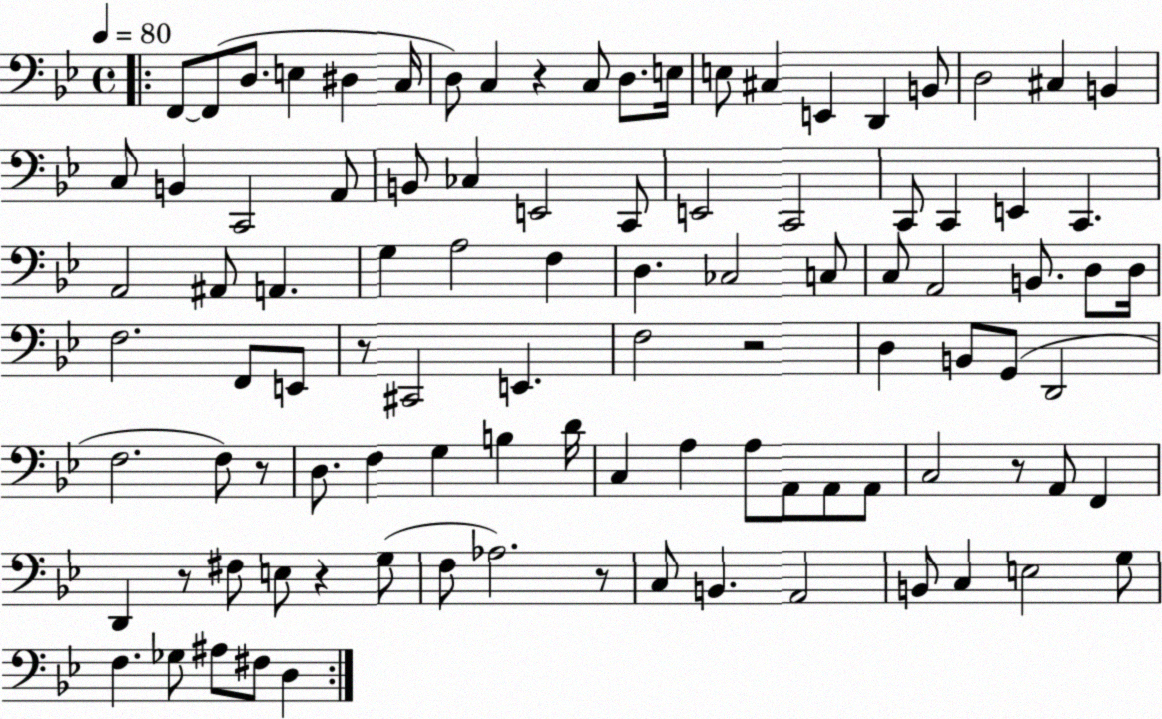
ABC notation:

X:1
T:
M:C
L:1/8
Q:1/4=80
K:Bb clef=bass
|: F,,- (F,, D,3/2 =E,2 ^D,2 C,/2 | D,) C,2 z2 C, D,3/2 =E,/2 | =E, ^C,2 =E,,2 D,,2 =B,, | D,4 ^C,2 =B,,2 |
C, =B,,2 C,,4 A,, | =B,, _C,2 =E,,4 =C,, | =E,,4 C,,4 | C,, C,,2 =E,,2 C,,3 |
A,,4 ^A,, =A,,3 | G,2 A,4 F,2 | D,3 _C,4 =C, | C, A,,4 =B,,3/2 D, D,/2 |
F,6 F,, =E,, | z ^C,,4 =E,,3 | F,4 z4 | D,2 =B,, (G,, D,,4 |
F,6 F,) z | D,3/2 F,2 G,2 =B,2 D/2 | C,2 A,2 A, A,, A,, A,, | C,4 z A,, F,,2 |
D,,2 z ^F, =E, z2 (G, | F, _A,6) z | C, =B,,3 A,,4 | =B,, C,2 =E,4 G, |
F,3 _G, ^A, ^F, D,2 :|